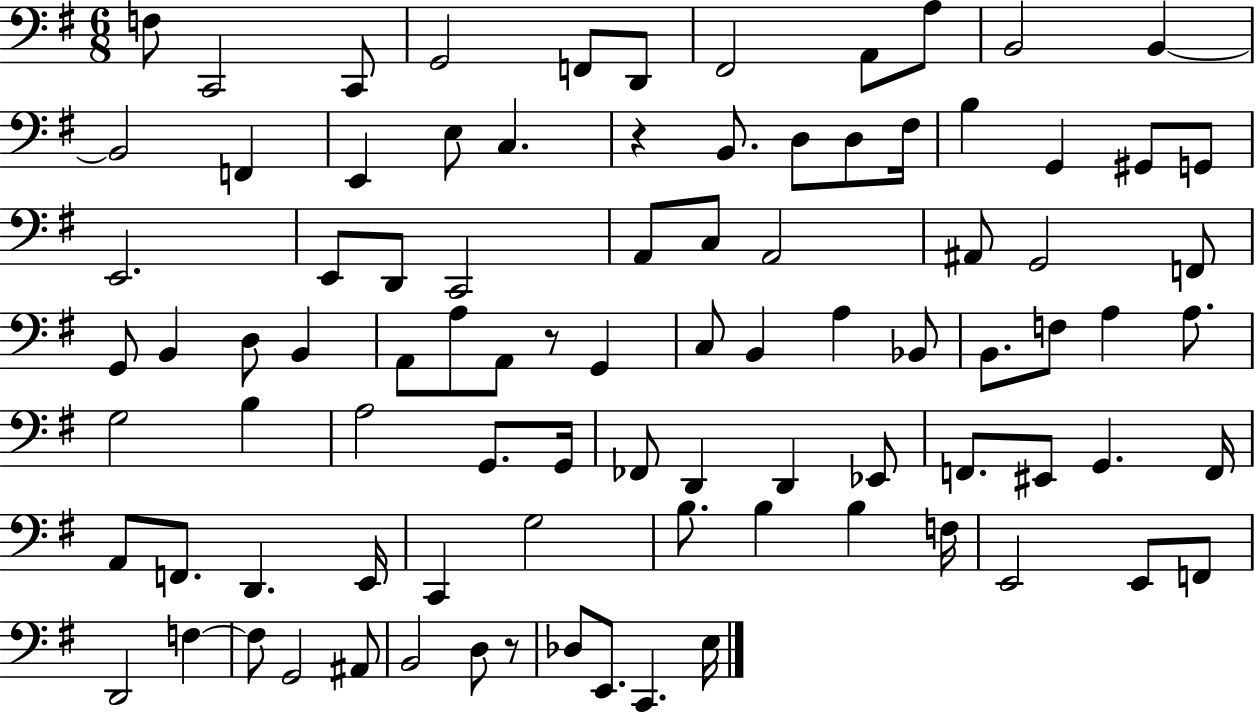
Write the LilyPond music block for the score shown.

{
  \clef bass
  \numericTimeSignature
  \time 6/8
  \key g \major
  f8 c,2 c,8 | g,2 f,8 d,8 | fis,2 a,8 a8 | b,2 b,4~ | \break b,2 f,4 | e,4 e8 c4. | r4 b,8. d8 d8 fis16 | b4 g,4 gis,8 g,8 | \break e,2. | e,8 d,8 c,2 | a,8 c8 a,2 | ais,8 g,2 f,8 | \break g,8 b,4 d8 b,4 | a,8 a8 a,8 r8 g,4 | c8 b,4 a4 bes,8 | b,8. f8 a4 a8. | \break g2 b4 | a2 g,8. g,16 | fes,8 d,4 d,4 ees,8 | f,8. eis,8 g,4. f,16 | \break a,8 f,8. d,4. e,16 | c,4 g2 | b8. b4 b4 f16 | e,2 e,8 f,8 | \break d,2 f4~ | f8 g,2 ais,8 | b,2 d8 r8 | des8 e,8. c,4. e16 | \break \bar "|."
}